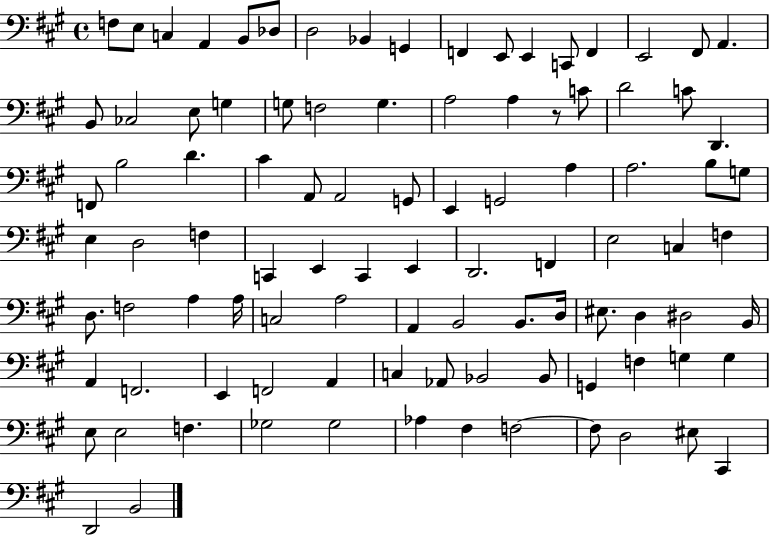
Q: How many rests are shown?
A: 1